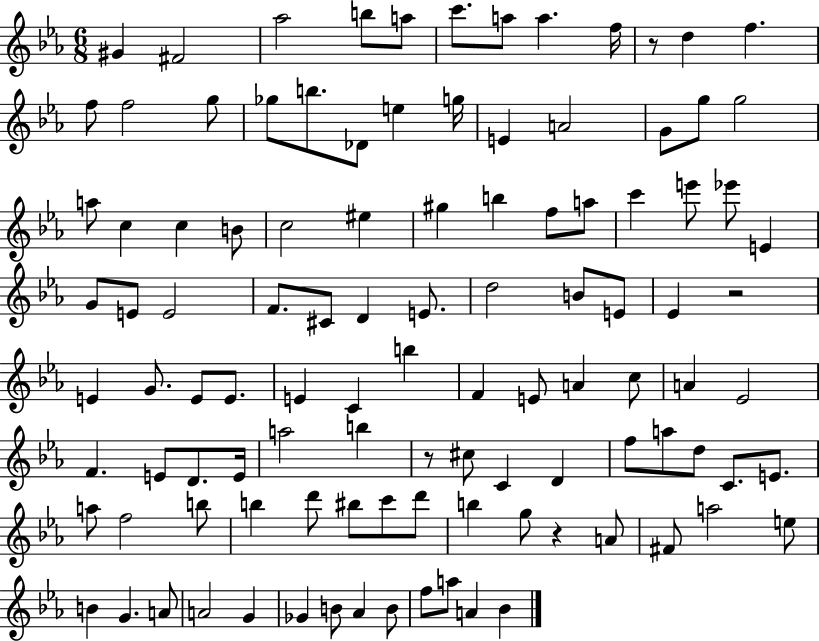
G#4/q F#4/h Ab5/h B5/e A5/e C6/e. A5/e A5/q. F5/s R/e D5/q F5/q. F5/e F5/h G5/e Gb5/e B5/e. Db4/e E5/q G5/s E4/q A4/h G4/e G5/e G5/h A5/e C5/q C5/q B4/e C5/h E#5/q G#5/q B5/q F5/e A5/e C6/q E6/e Eb6/e E4/q G4/e E4/e E4/h F4/e. C#4/e D4/q E4/e. D5/h B4/e E4/e Eb4/q R/h E4/q G4/e. E4/e E4/e. E4/q C4/q B5/q F4/q E4/e A4/q C5/e A4/q Eb4/h F4/q. E4/e D4/e. E4/s A5/h B5/q R/e C#5/e C4/q D4/q F5/e A5/e D5/e C4/e. E4/e. A5/e F5/h B5/e B5/q D6/e B#5/e C6/e D6/e B5/q G5/e R/q A4/e F#4/e A5/h E5/e B4/q G4/q. A4/e A4/h G4/q Gb4/q B4/e Ab4/q B4/e F5/e A5/e A4/q Bb4/q